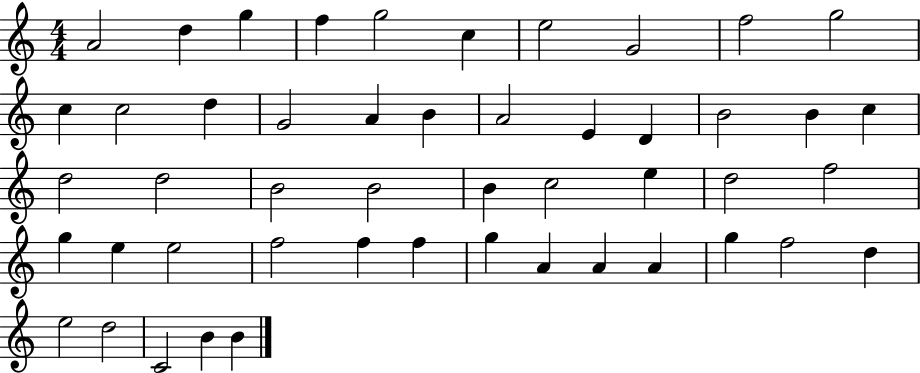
{
  \clef treble
  \numericTimeSignature
  \time 4/4
  \key c \major
  a'2 d''4 g''4 | f''4 g''2 c''4 | e''2 g'2 | f''2 g''2 | \break c''4 c''2 d''4 | g'2 a'4 b'4 | a'2 e'4 d'4 | b'2 b'4 c''4 | \break d''2 d''2 | b'2 b'2 | b'4 c''2 e''4 | d''2 f''2 | \break g''4 e''4 e''2 | f''2 f''4 f''4 | g''4 a'4 a'4 a'4 | g''4 f''2 d''4 | \break e''2 d''2 | c'2 b'4 b'4 | \bar "|."
}